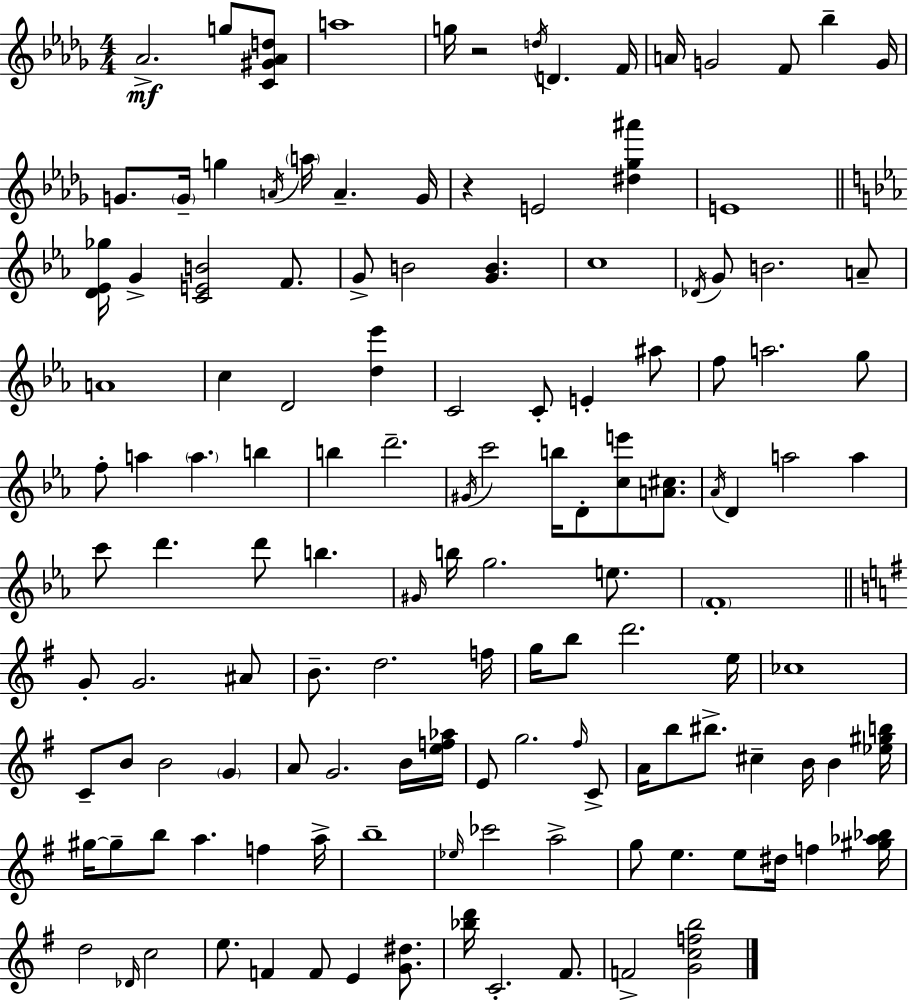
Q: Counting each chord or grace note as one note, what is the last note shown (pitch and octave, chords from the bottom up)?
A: [G4,C5,F5,B5]